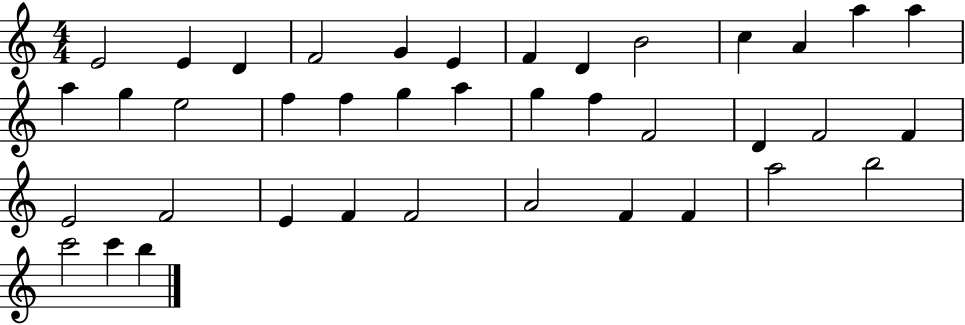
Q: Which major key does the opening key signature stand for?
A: C major